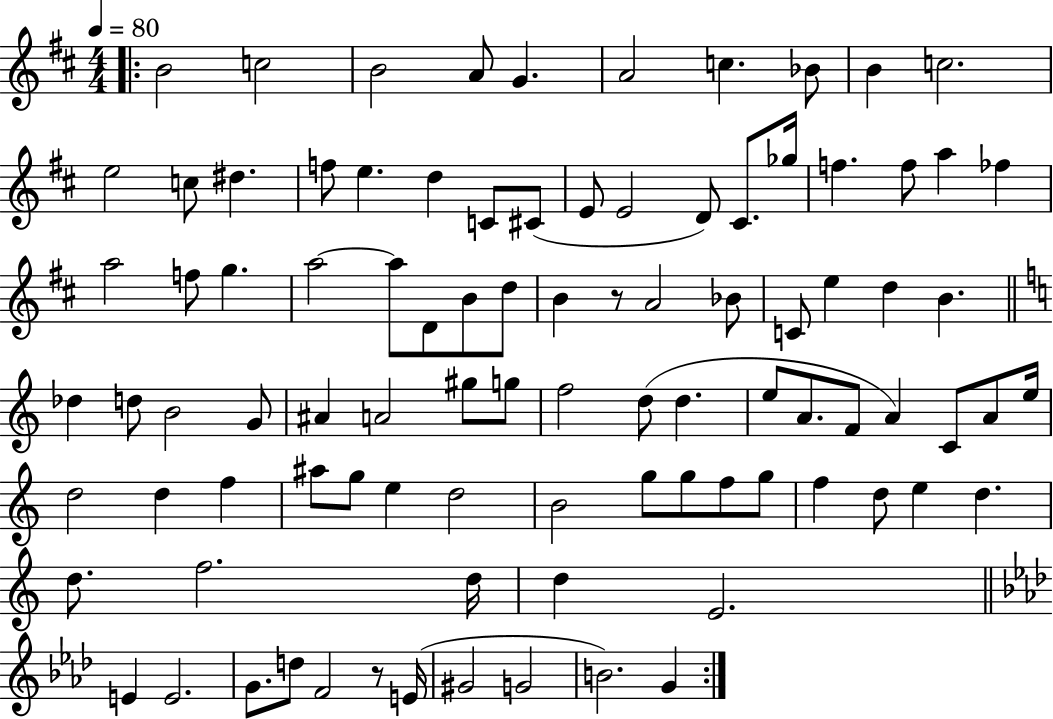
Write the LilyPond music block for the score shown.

{
  \clef treble
  \numericTimeSignature
  \time 4/4
  \key d \major
  \tempo 4 = 80
  \repeat volta 2 { \bar ".|:" b'2 c''2 | b'2 a'8 g'4. | a'2 c''4. bes'8 | b'4 c''2. | \break e''2 c''8 dis''4. | f''8 e''4. d''4 c'8 cis'8( | e'8 e'2 d'8) cis'8. ges''16 | f''4. f''8 a''4 fes''4 | \break a''2 f''8 g''4. | a''2~ a''8 d'8 b'8 d''8 | b'4 r8 a'2 bes'8 | c'8 e''4 d''4 b'4. | \break \bar "||" \break \key a \minor des''4 d''8 b'2 g'8 | ais'4 a'2 gis''8 g''8 | f''2 d''8( d''4. | e''8 a'8. f'8 a'4) c'8 a'8 e''16 | \break d''2 d''4 f''4 | ais''8 g''8 e''4 d''2 | b'2 g''8 g''8 f''8 g''8 | f''4 d''8 e''4 d''4. | \break d''8. f''2. d''16 | d''4 e'2. | \bar "||" \break \key aes \major e'4 e'2. | g'8. d''8 f'2 r8 e'16( | gis'2 g'2 | b'2.) g'4 | \break }
}